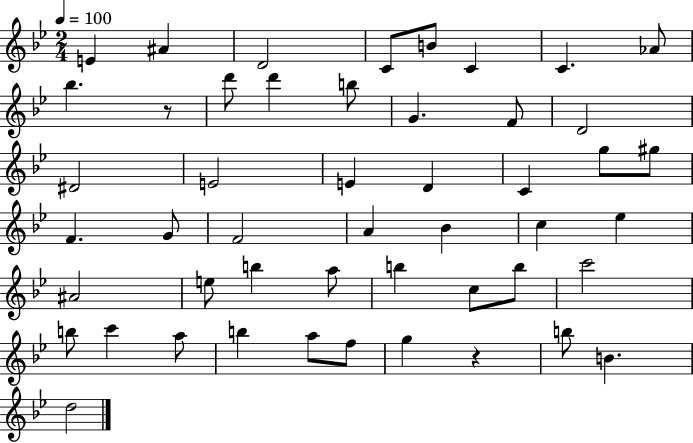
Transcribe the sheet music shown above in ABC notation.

X:1
T:
M:2/4
L:1/8
Q:1/4=100
K:Bb
=E2 ^A2 | D4 | C =B C2 | C3 _A |
b3 z | d' d'2 =b | G3 F | D4 |
^D4 | =E4 | =E2 D2 | C2 g ^g |
F3 G | F4 | A2 B2 | c2 e2 |
^A4 | =e =b2 a | =b2 c =b | c'4 |
=b c'2 a | =b2 a f | g2 z2 | =b =B3 |
d4 |]